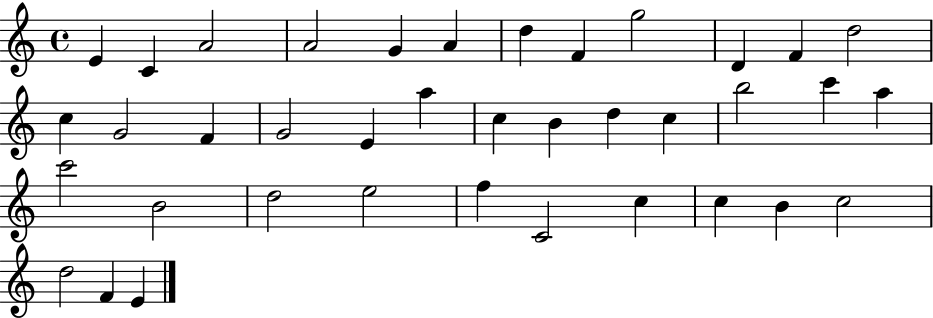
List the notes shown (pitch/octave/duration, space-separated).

E4/q C4/q A4/h A4/h G4/q A4/q D5/q F4/q G5/h D4/q F4/q D5/h C5/q G4/h F4/q G4/h E4/q A5/q C5/q B4/q D5/q C5/q B5/h C6/q A5/q C6/h B4/h D5/h E5/h F5/q C4/h C5/q C5/q B4/q C5/h D5/h F4/q E4/q